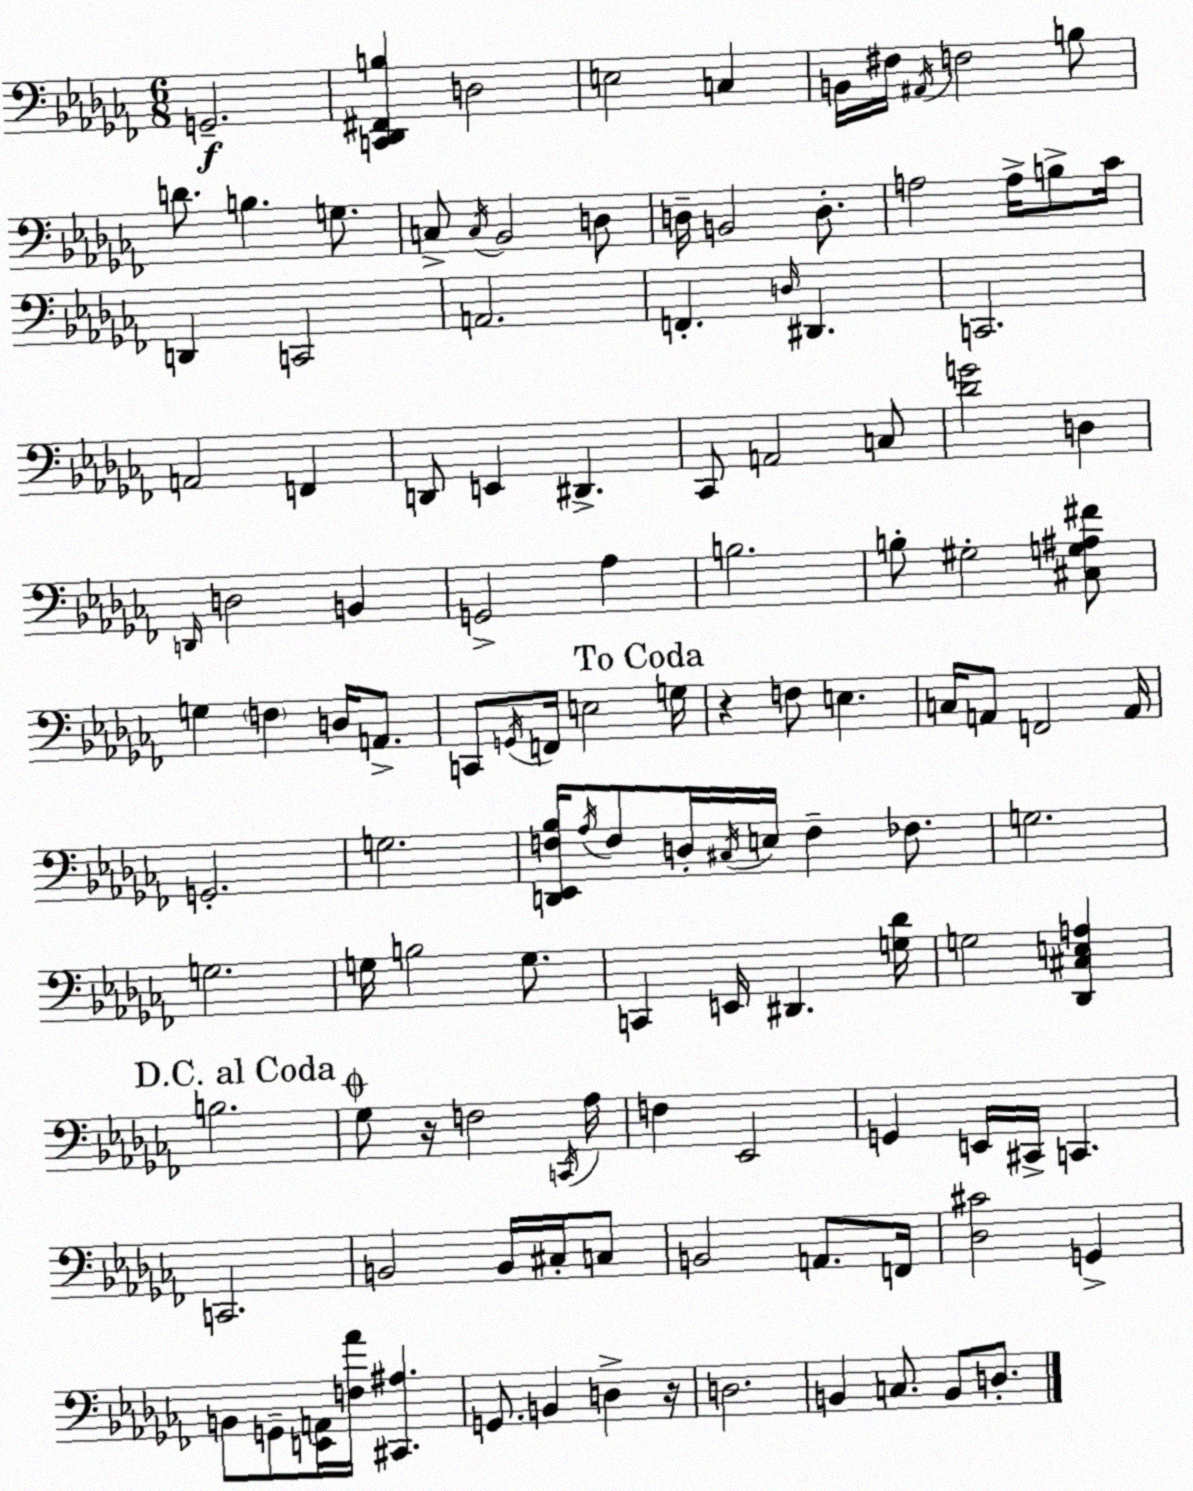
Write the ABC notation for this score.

X:1
T:
M:6/8
L:1/8
K:Abm clef=bass
!f!!tenuto!=G,,6 | [=C,,D,,^F,,=B,]2 =D,4 | =E,4 =C,2 | =B,,/2 ^F,/2 {/^A,,/2} =F,4 =B, |
=D3/2 =B,3 =G,3/2 | !accent!=C, {/=C,/2} B,,4 =D, | !tenuto!=D,/2 =B,,4 .=D,3/2 | =A,4 !accent!=A,/2 !accent!=B, C/2 |
=D,,2 =C,,4 | =A,,6 | .=F,,3 {=D,/2} ^D,,3 | =C,,6 |
=A,,4 =F,,2 | =D,, =E,,2 !accent!^D,,3 | C,, =A,,4 =C, | [D=G]4 =D,2 |
{=D,,/2} =D,4 =B,,2 | !accent!=G,,4 A,2 | =B,6 | .=B, .^G,4 [^C,=G,^A,^F] |
=G,2 =F,2 =D,/2 !accent!=A,,3/2 | =C,, {/=G,,/2} =F,,/2 =E,4 =G,/2 "^To Coda"| z2 =F, =E,3 | =C,/2 =A,, =F,,4 =A,,/2 |
.=G,,6 | =G,6 | [=D,,E,,=F,B,]/2 {/A,/2} =F, .=D,/2 {/^C,/2} =E,/2 !tenuto!=F,2 _F,3/2 | =G,6 |
=G,6 | =G,/2 =B,4 =G,3/2 | =C,,2 =E,,/2 ^D,,3 [=G,_D]/2 | =G,4 [D,,^C,=E,=A,]2 |
=B,6 "^D.C. al Coda"| !coda!G, z/2 =F,4 {/=C,,/2} A,/2 | =F,2 E,,4 | =G,,2 =E,,/2 !accent!^C,,/2 =C,,3 |
=C,,6 | =B,,4 =B,,/2 .^C,/2 =C, | =B,,4 =A,,3/2 =F,,/2 | [D,^C]4 !accent!=G,,2 |
=B,, !tenuto!=G,, [=E,,=A,,]/2 [=F,_A]/2 [^C,,^A,]3 | =G,,3/2 =B,,2 !accent!=D,2 z/2 | =D,6 | =B,,2 =C,3/2 =B,, .=D,3/2 |]